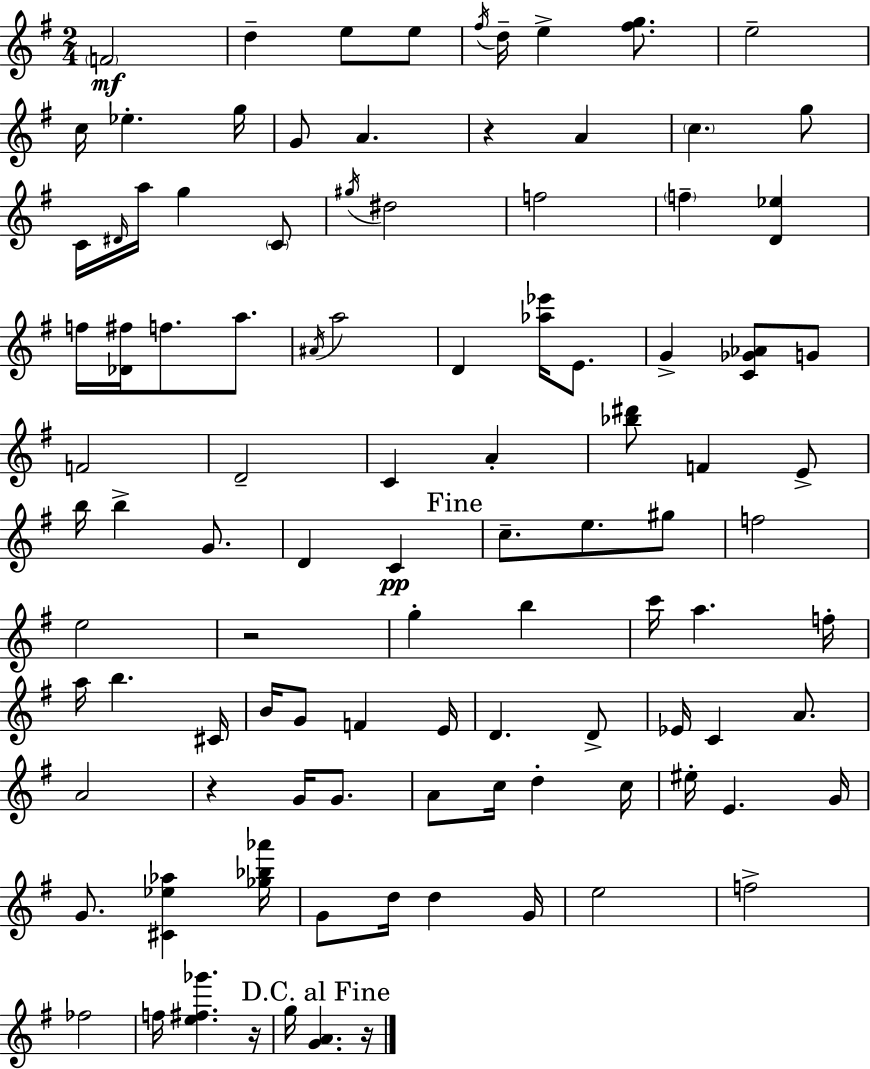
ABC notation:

X:1
T:
M:2/4
L:1/8
K:G
!mf!=F4 | !tenuto!d2 e e | {/f/2} !tenuto!d/2 !accent!e2 [fg]3/2 | !tenuto!e4 |
c/2 ._e3 g/2 | G A3 | z2 A2 | c3 g |
C/2 {^D/2} a/2 g2 C | {/^g/2} ^d4 | =f4 | !tenuto!=f2 [D_e]2 |
=f/2 [_D^f]/2 =f3/2 a3/2 | {/^A/2} =a4 | D2 [_a_e']/2 =E3/2 | !accent!G2 [C_G_A] =G |
=F4 | !tenuto!D4 | C2 .A2 | [_b^d'] =F2 !accent!E |
b/2 !accent!b2 G3/2 | D2 !pp!C2 "^Fine"| !tenuto!c3/2 e3/2 ^g | =f4 |
e4 | z4 | .g2 b2 | c'/2 a3 .=f/2 |
a/2 b3 ^C/2 | B/2 G =F2 E/2 | D3 !accent!D | _E/2 C2 A3/2 |
A4 | z2 G/2 G3/2 | A c/2 .d2 c/2 | .^e/2 =E3 G/2 |
G3/2 [^C_e_a]2 [_g_b_a']/2 | G d/2 d2 G/2 | e4 | !accent!=f4 |
_f4 | =f/2 [e^f_g']3 z/2 | g/2 [GA]3 z/2 "^D.C. al Fine"|]